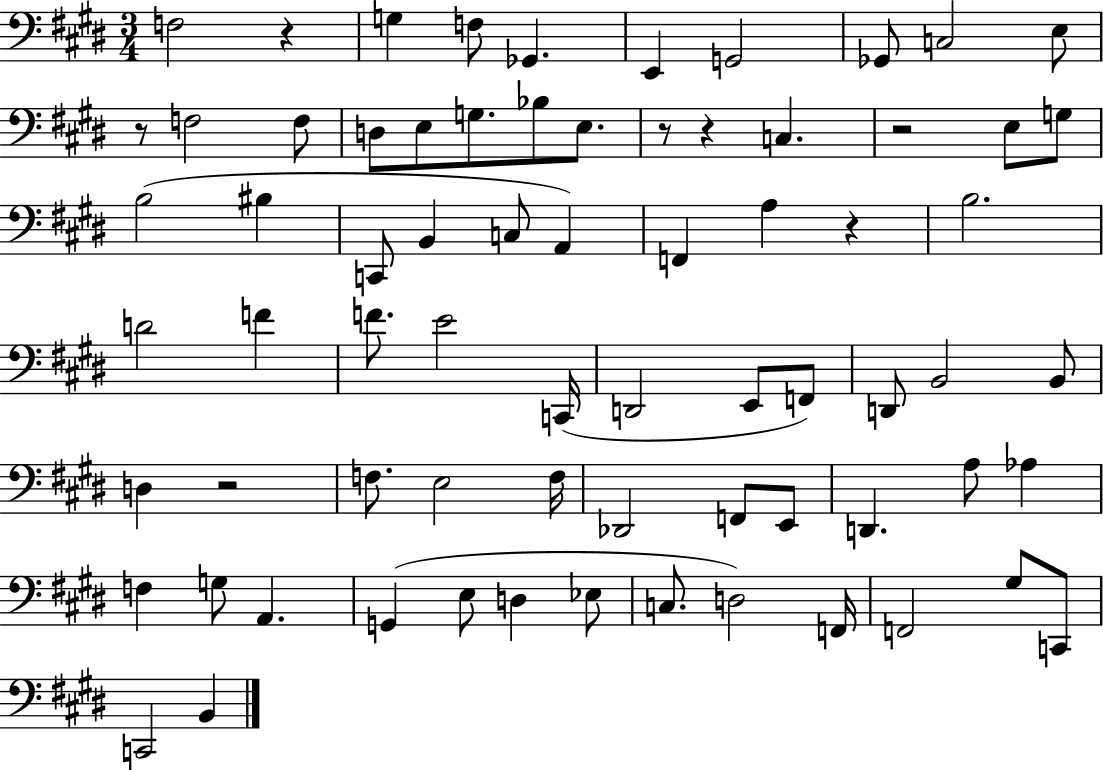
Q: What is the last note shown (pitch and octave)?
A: B2